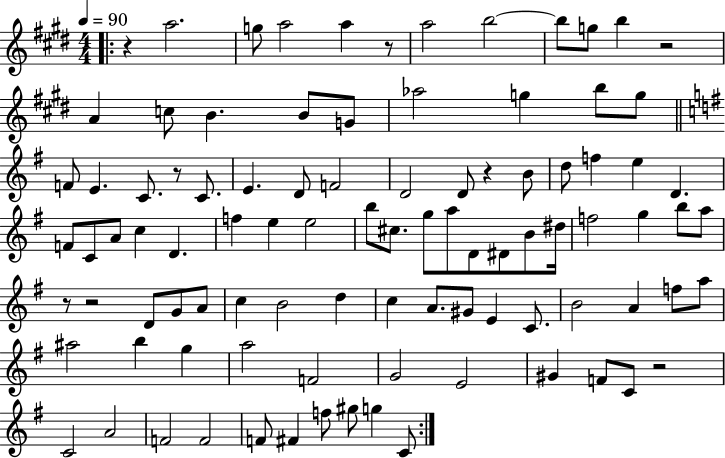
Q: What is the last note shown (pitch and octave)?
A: C4